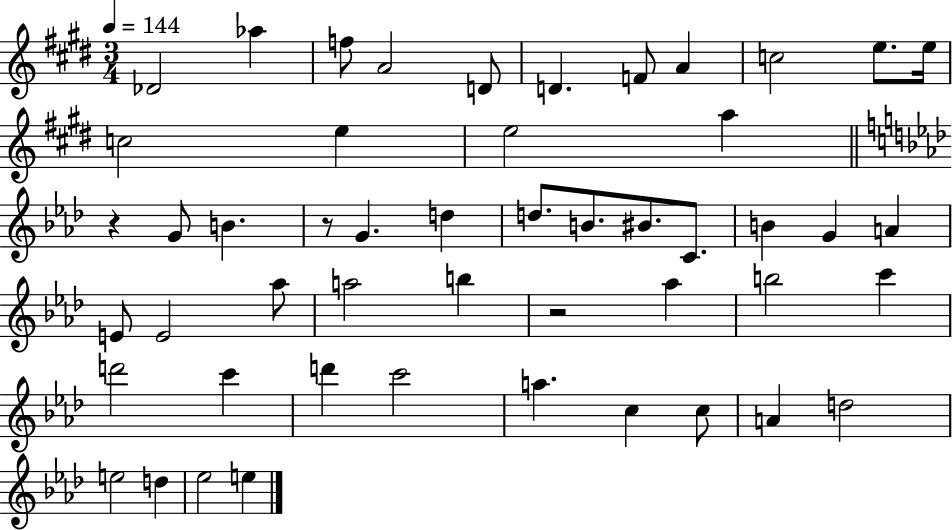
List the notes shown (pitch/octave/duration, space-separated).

Db4/h Ab5/q F5/e A4/h D4/e D4/q. F4/e A4/q C5/h E5/e. E5/s C5/h E5/q E5/h A5/q R/q G4/e B4/q. R/e G4/q. D5/q D5/e. B4/e. B#4/e. C4/e. B4/q G4/q A4/q E4/e E4/h Ab5/e A5/h B5/q R/h Ab5/q B5/h C6/q D6/h C6/q D6/q C6/h A5/q. C5/q C5/e A4/q D5/h E5/h D5/q Eb5/h E5/q